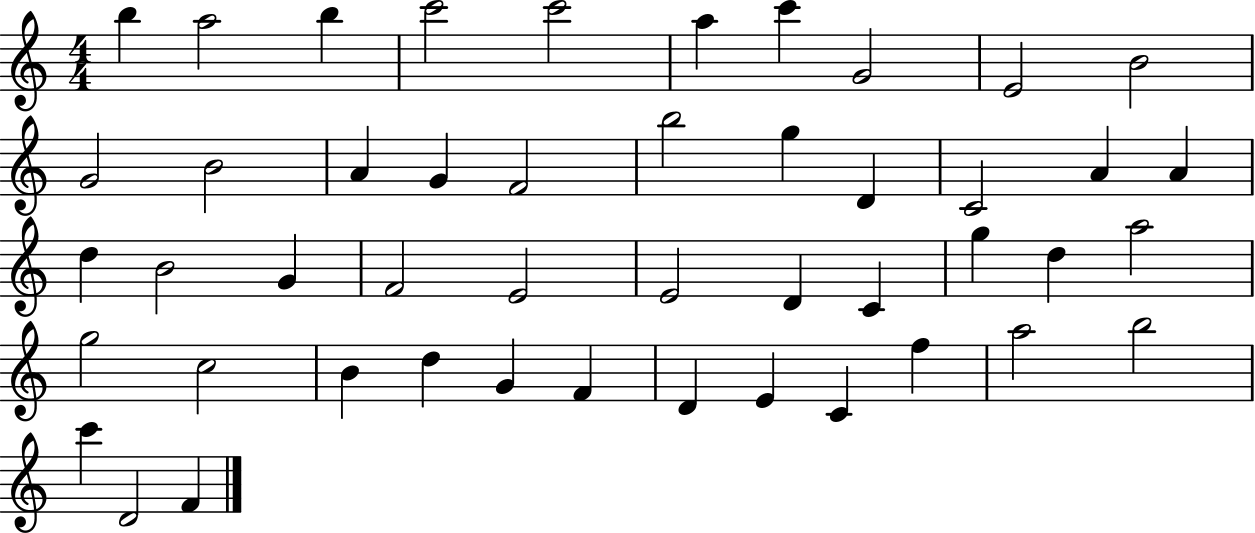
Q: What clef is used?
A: treble